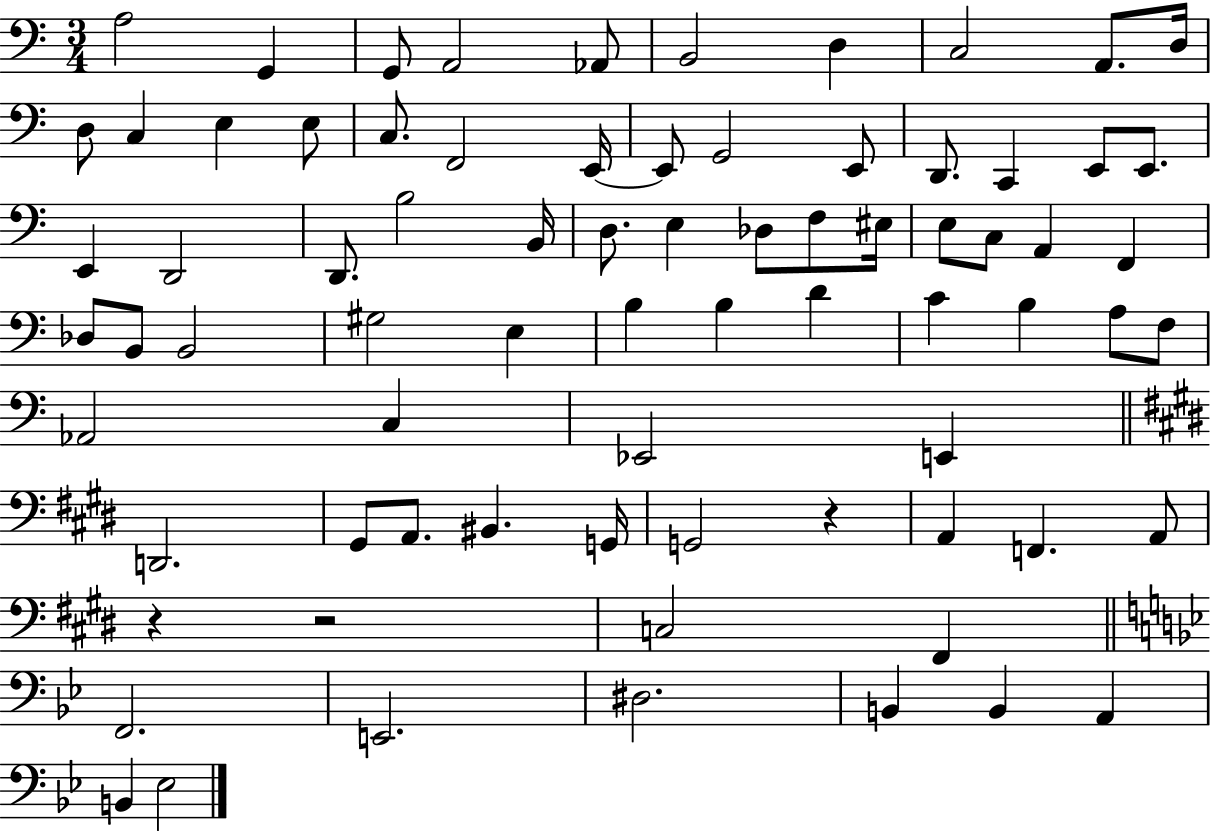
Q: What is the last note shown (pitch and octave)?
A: Eb3